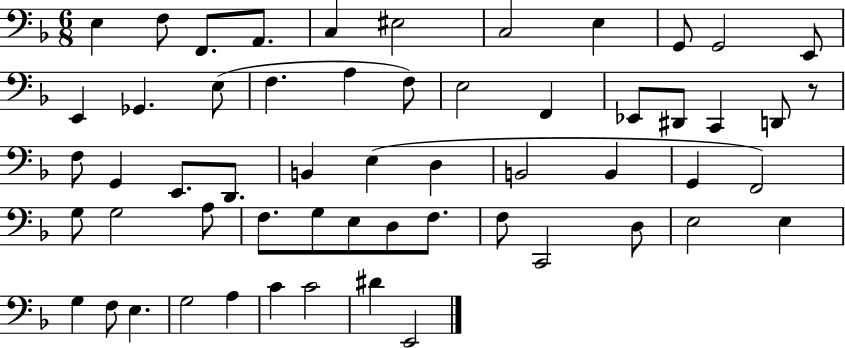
E3/q F3/e F2/e. A2/e. C3/q E#3/h C3/h E3/q G2/e G2/h E2/e E2/q Gb2/q. E3/e F3/q. A3/q F3/e E3/h F2/q Eb2/e D#2/e C2/q D2/e R/e F3/e G2/q E2/e. D2/e. B2/q E3/q D3/q B2/h B2/q G2/q F2/h G3/e G3/h A3/e F3/e. G3/e E3/e D3/e F3/e. F3/e C2/h D3/e E3/h E3/q G3/q F3/e E3/q. G3/h A3/q C4/q C4/h D#4/q E2/h